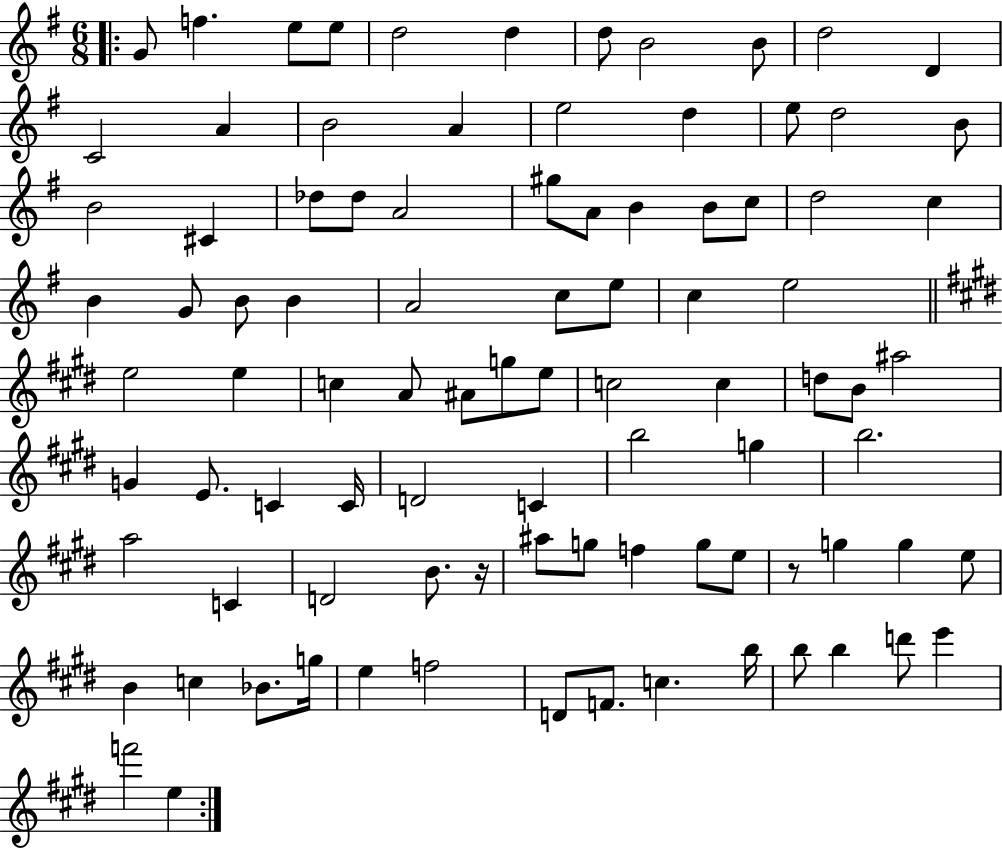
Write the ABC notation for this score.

X:1
T:
M:6/8
L:1/8
K:G
|: G =f3 e e | d4 d2 | d B4 B | d4 D2 |
C4 A2 | B4 A2 | e4 d2 | e d4 B |
B4 ^C2 | _d _d A4 | ^g A B2 B c | d4 c2 |
B2 G B B2 | A4 c e | c2 e4 ||
K:E
e4 e2 | =c2 A ^A =g e | =c4 =c2 | =d B ^a4 |
=G2 E3/2 =C2 =C/2 | =D4 =C2 | b4 =g2 | b6 |
a4 =C2 | =D4 B3/2 z/2 | ^a =g =f2 =g e | z =g2 =g2 e |
B2 =c2 _B3/2 =g/2 | e2 =f4 | =D =F3/2 =c3 b/2 | b b2 =d' e'2 |
=f'4 e2 :|